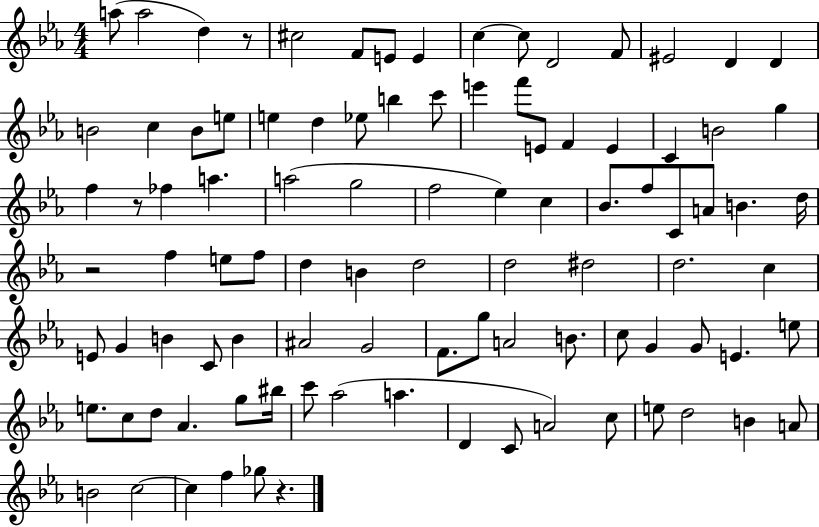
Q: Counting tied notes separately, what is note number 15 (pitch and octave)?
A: B4